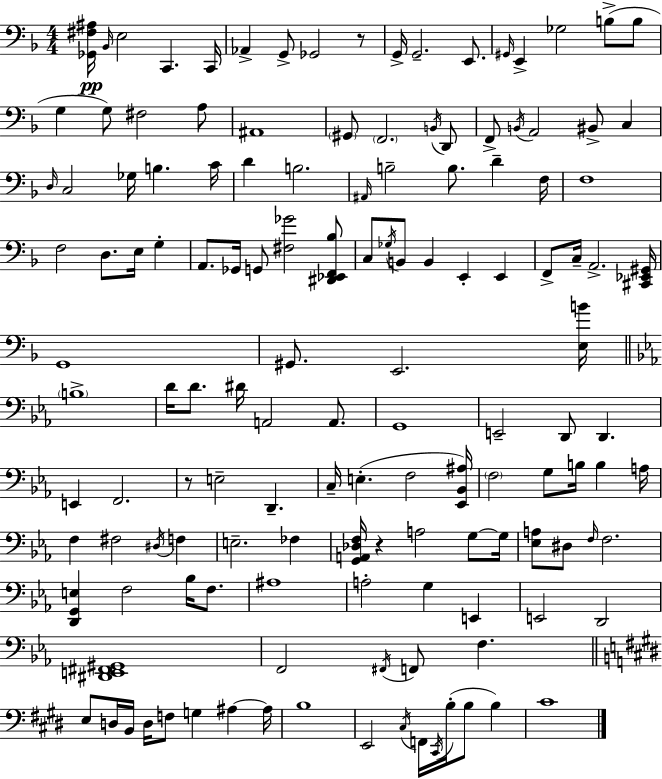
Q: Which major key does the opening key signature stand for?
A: F major